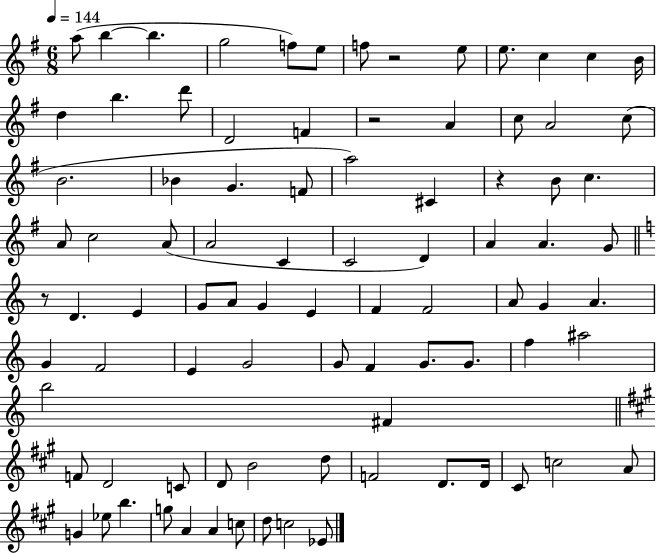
X:1
T:
M:6/8
L:1/8
Q:1/4=144
K:G
(a b2- b3 | g4 =f) e | =f z4 e | e3/2 c2 c2 B/2 |
d2 b3 d' | D4 =F2 | z4 A2 | c A4 (c |
B6 | _B2 G3 =F | a4) ^C2 | z2 B c3 |
A c4 (A | A4 C2 | C4 D2) | A2 A3 G ||
K:Am
z D3 E2 | G A G2 E2 | F2 F4 | A G2 A3 |
G2 F4 | E2 G4 | G F2 G3/2 G3/2 | f2 ^a4 |
b4 ^F2 ||
K:A
=F D4 =C | D B4 d | =F4 D3/2 D/2 | C =c4 A |
=G2 _e b3 | =g A2 A2 =c | d =c4 _E |]